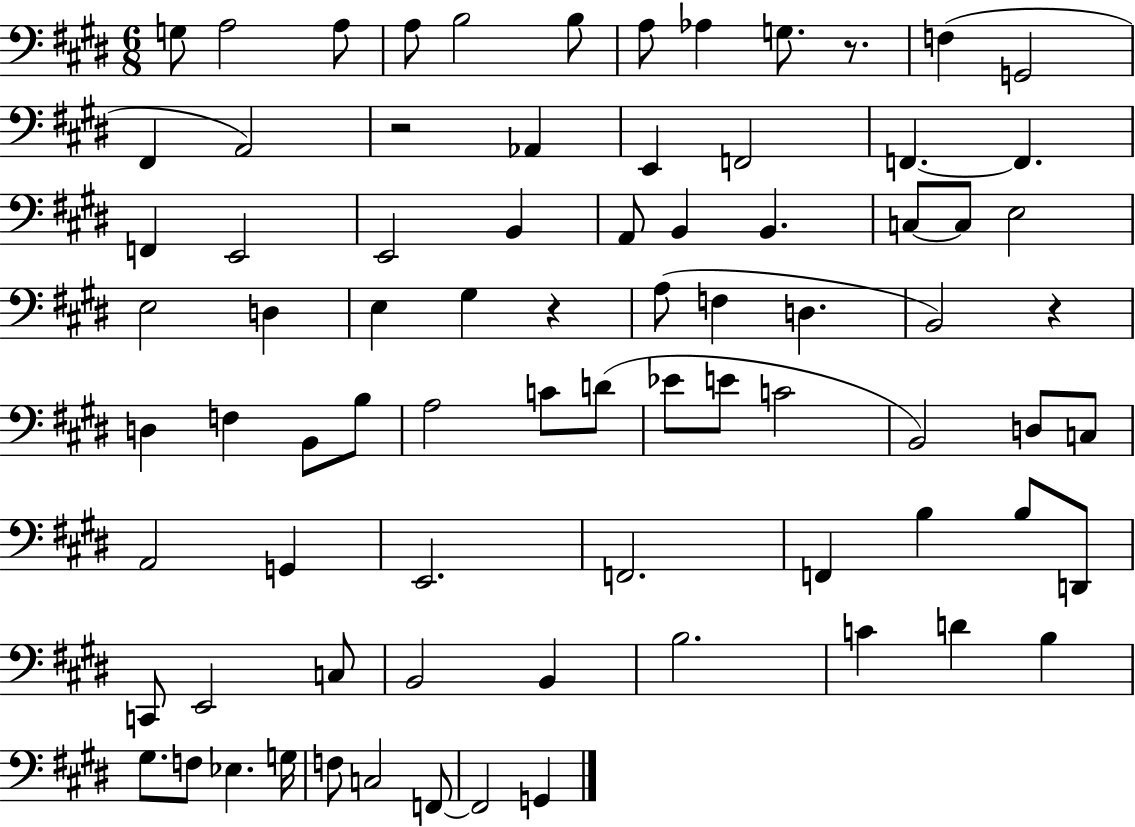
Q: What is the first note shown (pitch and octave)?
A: G3